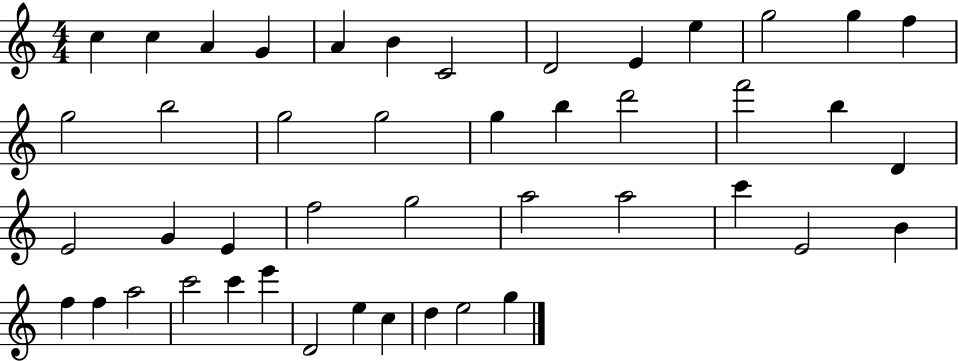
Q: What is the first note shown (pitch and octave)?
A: C5